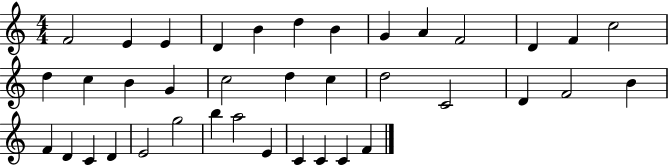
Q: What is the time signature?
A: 4/4